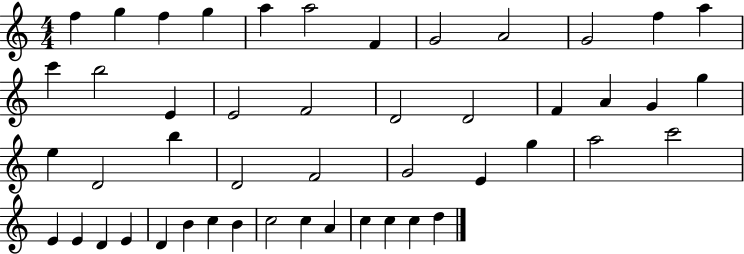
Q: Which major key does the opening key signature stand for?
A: C major